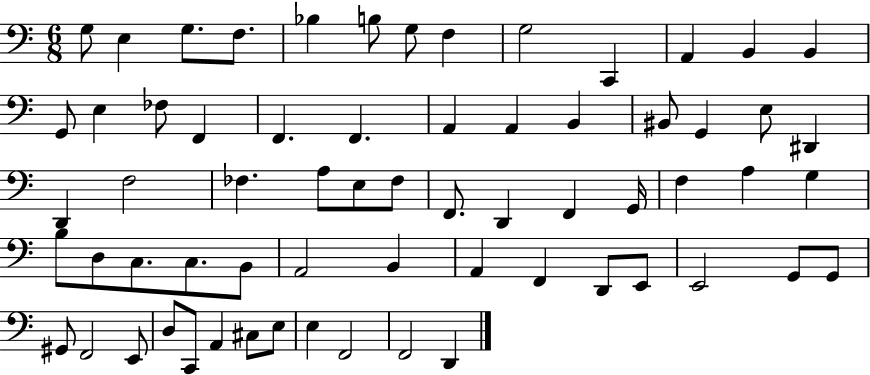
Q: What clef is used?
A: bass